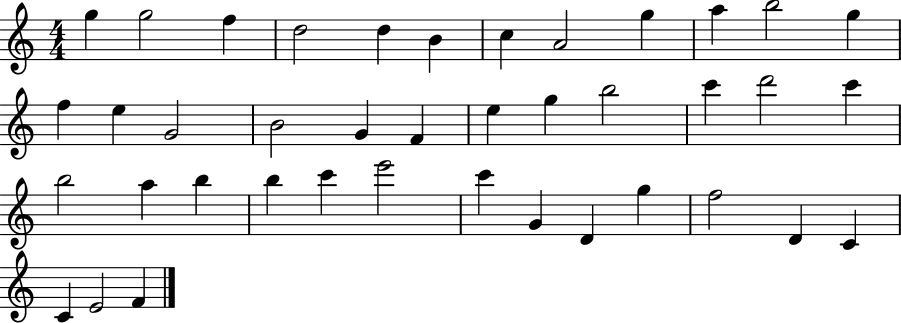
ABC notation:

X:1
T:
M:4/4
L:1/8
K:C
g2 g4 f2 | d4 d2 B2 | c2 A4 g2 | a2 b4 g2 |
f2 e2 G4 | B4 G2 F2 | e2 g2 b4 | c'2 d'4 c'2 |
b4 a2 b2 | b2 c'2 e'4 | c'2 G2 D2 g2 | f4 D2 C2 |
C2 E4 F2 |]